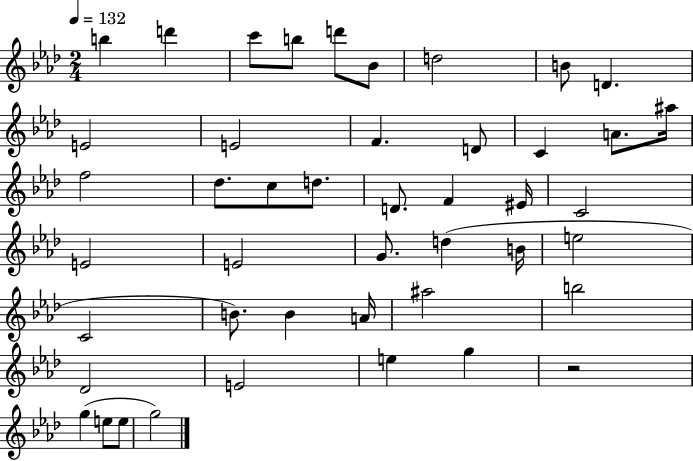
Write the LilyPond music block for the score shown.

{
  \clef treble
  \numericTimeSignature
  \time 2/4
  \key aes \major
  \tempo 4 = 132
  b''4 d'''4 | c'''8 b''8 d'''8 bes'8 | d''2 | b'8 d'4. | \break e'2 | e'2 | f'4. d'8 | c'4 a'8. ais''16 | \break f''2 | des''8. c''8 d''8. | d'8. f'4 eis'16 | c'2 | \break e'2 | e'2 | g'8. d''4( b'16 | e''2 | \break c'2 | b'8.) b'4 a'16 | ais''2 | b''2 | \break des'2 | e'2 | e''4 g''4 | r2 | \break g''4( e''8 e''8 | g''2) | \bar "|."
}